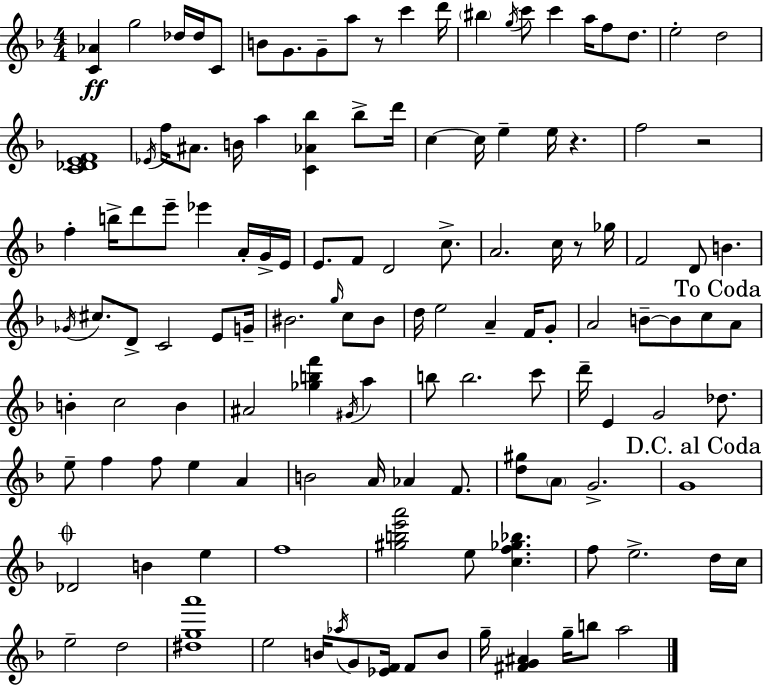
{
  \clef treble
  \numericTimeSignature
  \time 4/4
  \key f \major
  <c' aes'>4\ff g''2 des''16 des''16 c'8 | b'8 g'8. g'8-- a''8 r8 c'''4 d'''16 | \parenthesize bis''4 \acciaccatura { g''16 } c'''8 c'''4 a''16 f''8 d''8. | e''2-. d''2 | \break <c' des' e' f'>1 | \acciaccatura { ees'16 } f''16 ais'8. b'16 a''4 <c' aes' bes''>4 bes''8-> d'''16 | c''4~ c''16 e''4-- e''16 r4. | f''2 r2 | \break f''4-. b''16-> d'''8 e'''8-- ees'''4 a'16-. g'16-> e'16 | e'8. f'8 d'2 c''8.-> | a'2. c''16 r8 ges''16 | f'2 d'8 b'4. | \break \acciaccatura { ges'16 } cis''8. d'8-> c'2 e'8 g'16-- | bis'2. \grace { g''16 } c''8 bis'8 | d''16 e''2 a'4-- f'16 g'8-. | a'2 b'8--~ b'8 c''8 a'8 | \break \once \override Score.RehearsalMark.break-visibility = #begin-of-line-invisible \once \override Score.RehearsalMark.self-alignment-X = #RIGHT \mark "To Coda" b'4-. c''2 b'4 | ais'2 <ges'' b'' f'''>4 \acciaccatura { gis'16 } a''4 | b''8 b''2. c'''8 | d'''16-- e'4 g'2 des''8. | \break e''8-- f''4 f''8 e''4 a'4 | b'2 a'16 aes'4 f'8. | <d'' gis''>8 \parenthesize a'8 g'2.-> | g'1 | \break \once \override Score.RehearsalMark.break-visibility = #begin-of-line-invisible \once \override Score.RehearsalMark.self-alignment-X = #RIGHT \mark "D.C. al Coda" <>^\markup { \musicglyph "scripts.coda" } des'2 b'4 e''4 | f''1 | <gis'' b'' e''' a'''>2 e''8 <c'' f'' ges'' bes''>4. | f''8 e''2.-> d''16 c''16 | \break e''2-- d''2 | <dis'' g'' a'''>1 | e''2 b'16 \acciaccatura { aes''16 } g'8 <ees' f'>16 f'8 b'8 | g''16-- <fis' g' ais'>4 g''16-- b''8 a''2 | \break \bar "|."
}